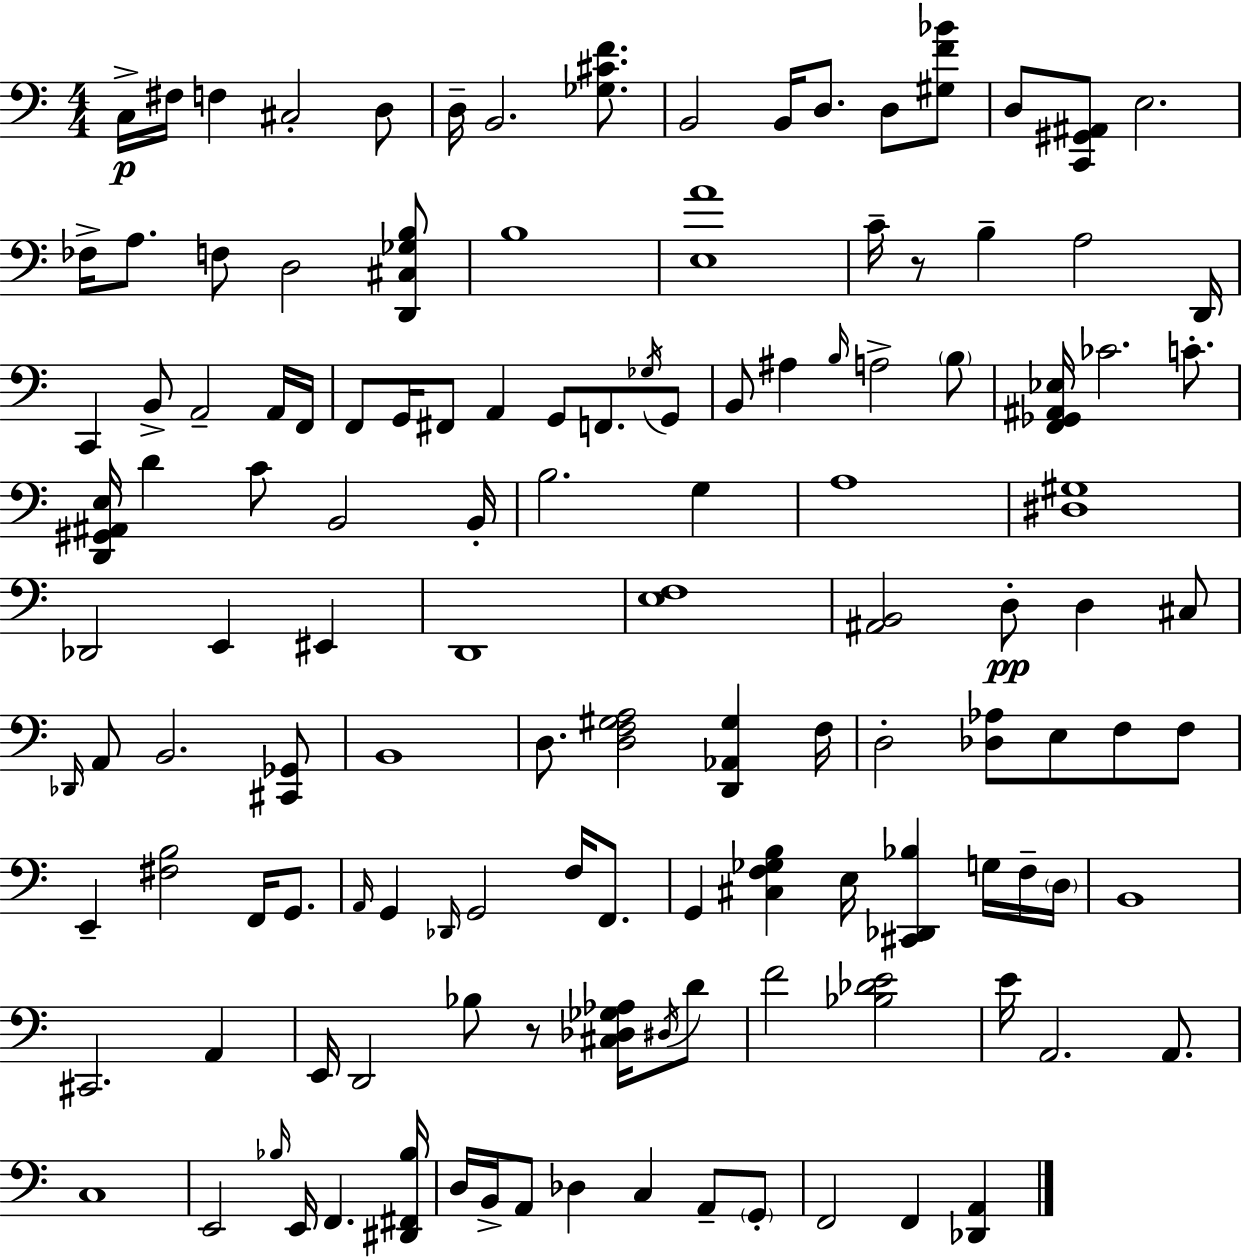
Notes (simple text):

C3/s F#3/s F3/q C#3/h D3/e D3/s B2/h. [Gb3,C#4,F4]/e. B2/h B2/s D3/e. D3/e [G#3,F4,Bb4]/e D3/e [C2,G#2,A#2]/e E3/h. Fb3/s A3/e. F3/e D3/h [D2,C#3,Gb3,B3]/e B3/w [E3,A4]/w C4/s R/e B3/q A3/h D2/s C2/q B2/e A2/h A2/s F2/s F2/e G2/s F#2/e A2/q G2/e F2/e. {Gb3/s} G2/e B2/e A#3/q {B3/s} A3/h B3/e [F2,Gb2,A#2,Eb3]/s Cb4/h. C4/e. [D2,G#2,A#2,E3]/s D4/q C4/e B2/h B2/s B3/h. G3/q A3/w [D#3,G#3]/w Db2/h E2/q E#2/q D2/w [E3,F3]/w [A#2,B2]/h D3/e D3/q C#3/e {Db2/s} A2/e B2/h. [C#2,Gb2]/e B2/w D3/e. [D3,F3,G#3,A3]/h [D2,Ab2,G#3]/q F3/s D3/h [Db3,Ab3]/e E3/e F3/e F3/e E2/q [F#3,B3]/h F2/s G2/e. {A2/s} G2/q {Db2/s} G2/h F3/s F2/e. G2/q [C#3,F3,Gb3,B3]/q E3/s [C#2,Db2,Bb3]/q G3/s F3/s D3/s B2/w C#2/h. A2/q E2/s D2/h Bb3/e R/e [C#3,Db3,Gb3,Ab3]/s {D#3/s} D4/e F4/h [Bb3,Db4,E4]/h E4/s A2/h. A2/e. C3/w E2/h {Bb3/s} E2/s F2/q. [D#2,F#2,Bb3]/s D3/s B2/s A2/e Db3/q C3/q A2/e G2/e F2/h F2/q [Db2,A2]/q